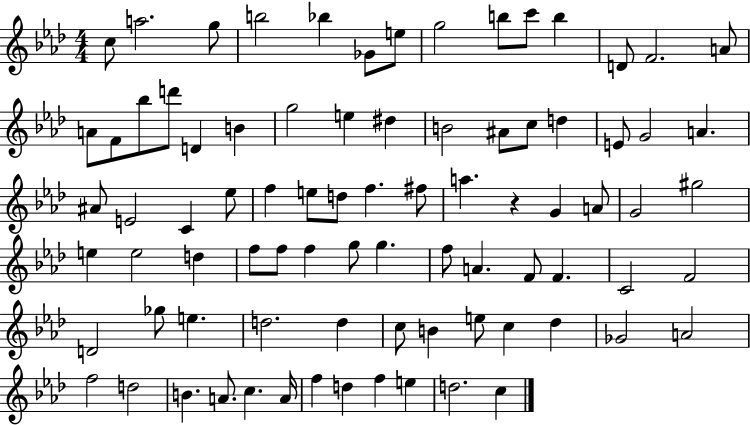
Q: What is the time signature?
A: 4/4